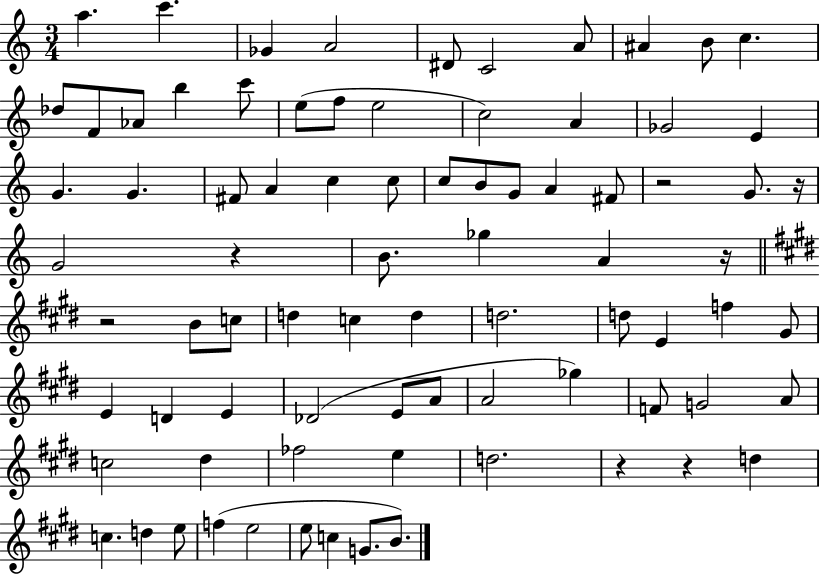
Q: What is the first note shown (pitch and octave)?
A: A5